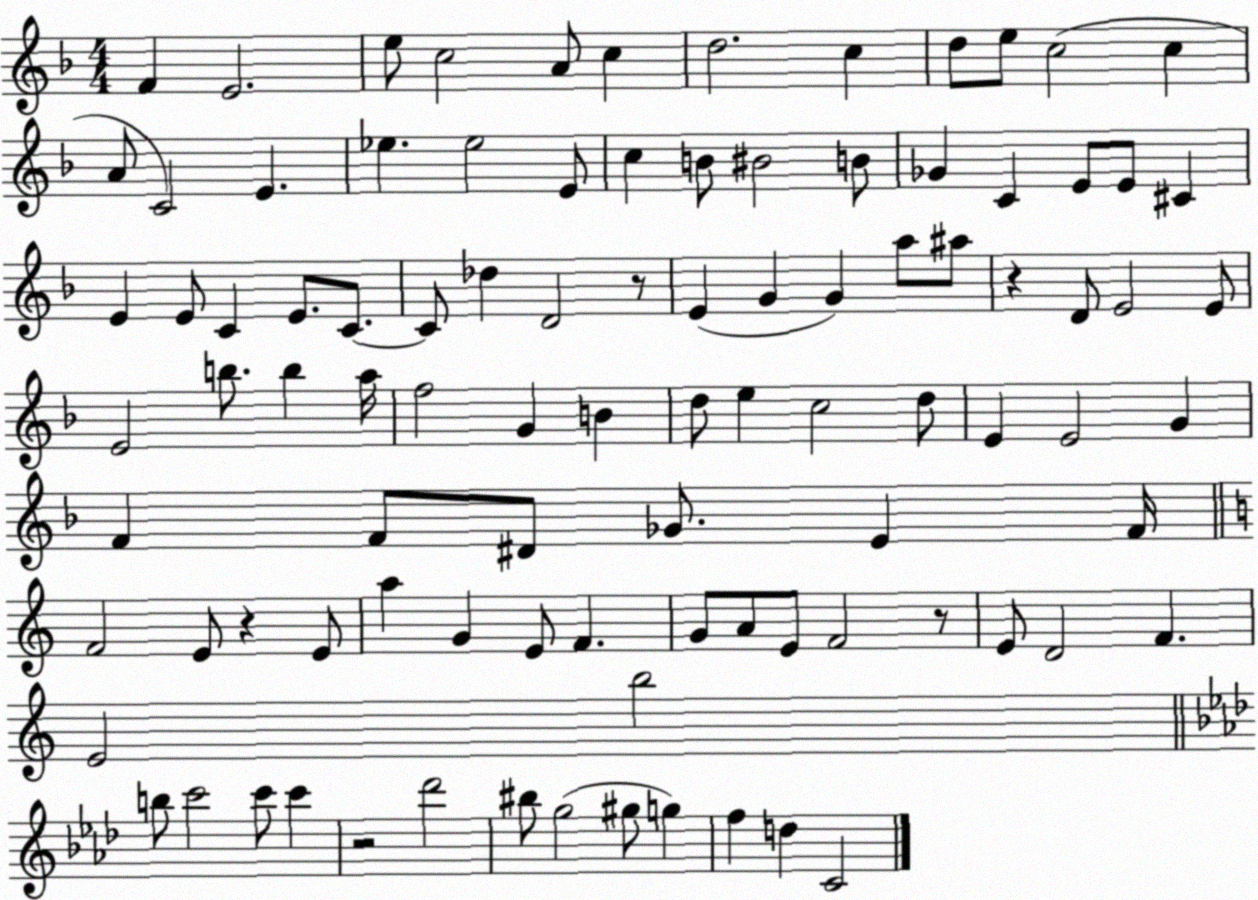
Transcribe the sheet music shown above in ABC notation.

X:1
T:
M:4/4
L:1/8
K:F
F2 E6 | e c4 A c2 | d6 c2 | d e (c4 c2 |
A C4) E3 | _e3 _e4 =E | c2 =B ^B4 =B | _G2 C2 E E ^C2 |
E2 E C2 E3/2 C3/2- | C _d2 =D4 z | (E2 G2 G2) a ^a | z2 D E4 E |
E4 =b3/2 =b2 a/2 | f4 G2 =B2 | d e2 c4 d | E2 E4 G2 |
F2 F ^D _G3/2 E2 F/2 ||
K:C
F4 E z2 E | a2 G2 E F3 | G A E F4 z | E D4 F3 |
E4 b4 ||
K:Ab
=b c'4 c' c'2 | z4 d'4 | ^b (g4 ^g =g2) | f2 =d2 C4 |]